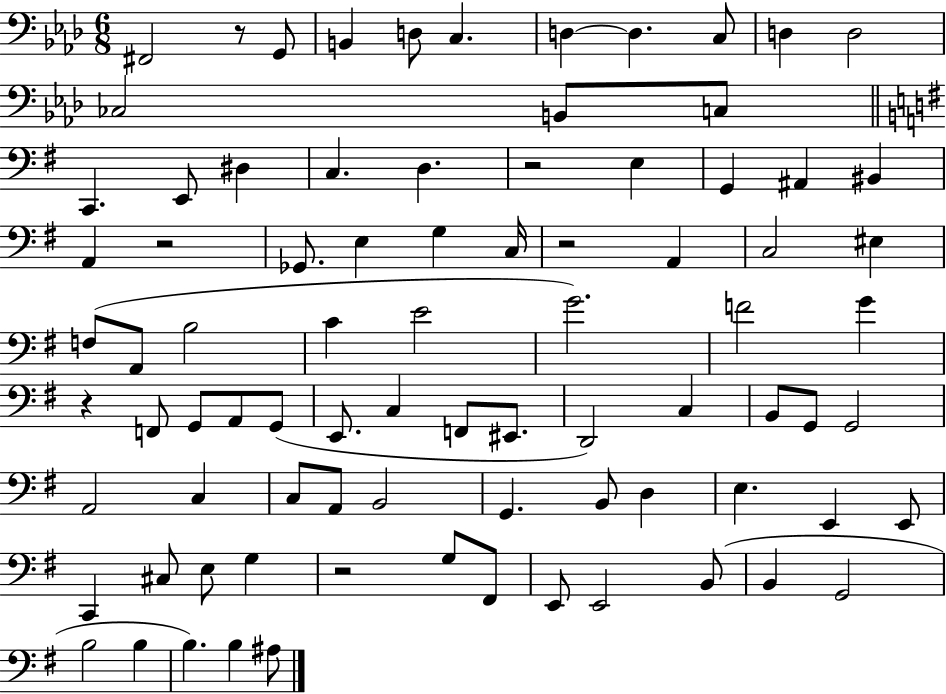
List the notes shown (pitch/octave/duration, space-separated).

F#2/h R/e G2/e B2/q D3/e C3/q. D3/q D3/q. C3/e D3/q D3/h Cb3/h B2/e C3/e C2/q. E2/e D#3/q C3/q. D3/q. R/h E3/q G2/q A#2/q B#2/q A2/q R/h Gb2/e. E3/q G3/q C3/s R/h A2/q C3/h E#3/q F3/e A2/e B3/h C4/q E4/h G4/h. F4/h G4/q R/q F2/e G2/e A2/e G2/e E2/e. C3/q F2/e E#2/e. D2/h C3/q B2/e G2/e G2/h A2/h C3/q C3/e A2/e B2/h G2/q. B2/e D3/q E3/q. E2/q E2/e C2/q C#3/e E3/e G3/q R/h G3/e F#2/e E2/e E2/h B2/e B2/q G2/h B3/h B3/q B3/q. B3/q A#3/e